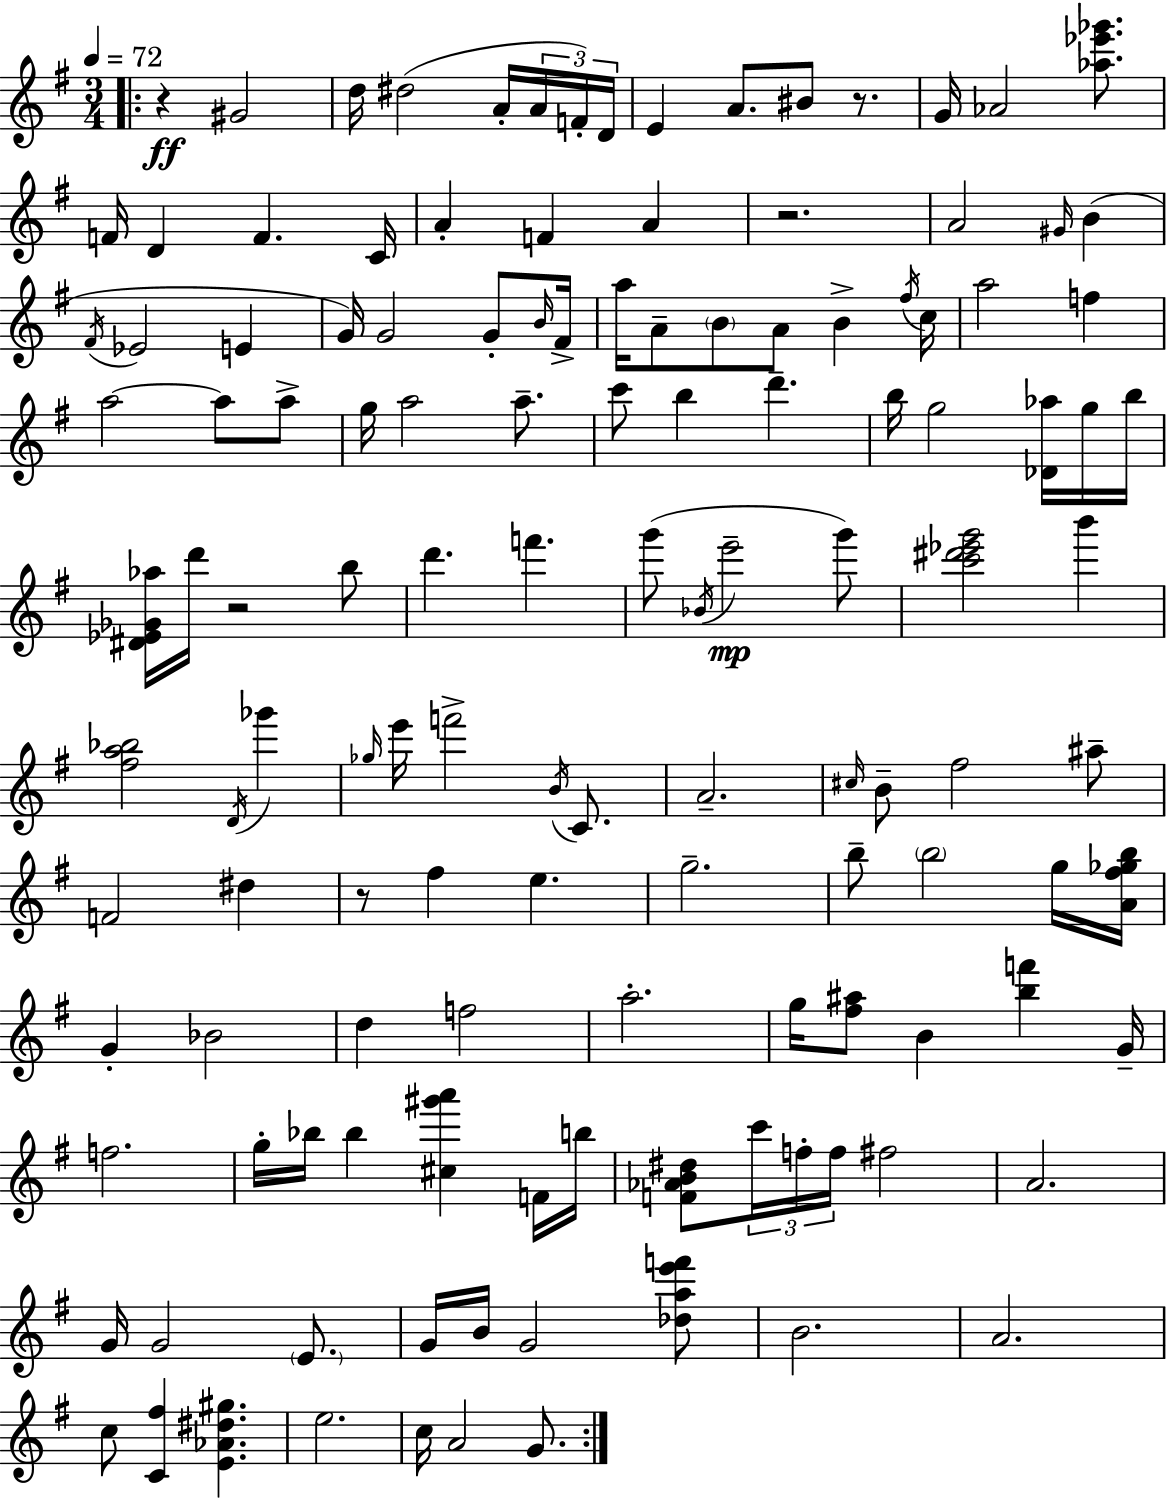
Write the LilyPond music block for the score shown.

{
  \clef treble
  \numericTimeSignature
  \time 3/4
  \key e \minor
  \tempo 4 = 72
  \repeat volta 2 { \bar ".|:" r4\ff gis'2 | d''16 dis''2( a'16-. \tuplet 3/2 { a'16 f'16-.) d'16 } | e'4 a'8. bis'8 r8. | g'16 aes'2 <aes'' ees''' ges'''>8. | \break f'16 d'4 f'4. c'16 | a'4-. f'4 a'4 | r2. | a'2 \grace { gis'16 } b'4( | \break \acciaccatura { fis'16 } ees'2 e'4 | g'16) g'2 g'8-. \grace { b'16 } fis'16-> | a''16 a'8-- \parenthesize b'8 a'8 b'4-> \acciaccatura { fis''16 } c''16 | a''2 f''4 | \break a''2~ a''8 a''8-> | g''16 a''2 a''8.-- | c'''8 b''4 d'''4.-- | b''16 g''2 <des' aes''>16 g''16 b''16 | \break <dis' ees' ges' aes''>16 d'''16 r2 b''8 | d'''4. f'''4. | g'''8( \acciaccatura { bes'16 } e'''2--\mp g'''8) | <c''' dis''' ees''' g'''>2 b'''4 | \break <fis'' a'' bes''>2 \acciaccatura { d'16 } ges'''4 | \grace { ges''16 } e'''16 f'''2-> \acciaccatura { b'16 } c'8. | a'2.-- | \grace { cis''16 } b'8-- fis''2 ais''8-- | \break f'2 dis''4 | r8 fis''4 e''4. | g''2.-- | b''8-- \parenthesize b''2 g''16 <a' fis'' ges'' b''>16 | \break g'4-. bes'2 | d''4 f''2 | a''2.-. | g''16 <fis'' ais''>8 b'4 <b'' f'''>4 g'16-- | \break f''2. | g''16-. bes''16 bes''4 <cis'' gis''' a'''>4 f'16 b''16 | <f' aes' b' dis''>8 \tuplet 3/2 { c'''16 f''16-. f''16 } fis''2 | a'2. | \break g'16 g'2 \parenthesize e'8. | g'16 b'16 g'2 <des'' a'' e''' f'''>8 | b'2. | a'2. | \break c''8 <c' fis''>4 <e' aes' dis'' gis''>4. | e''2. | c''16 a'2 g'8. | }
}